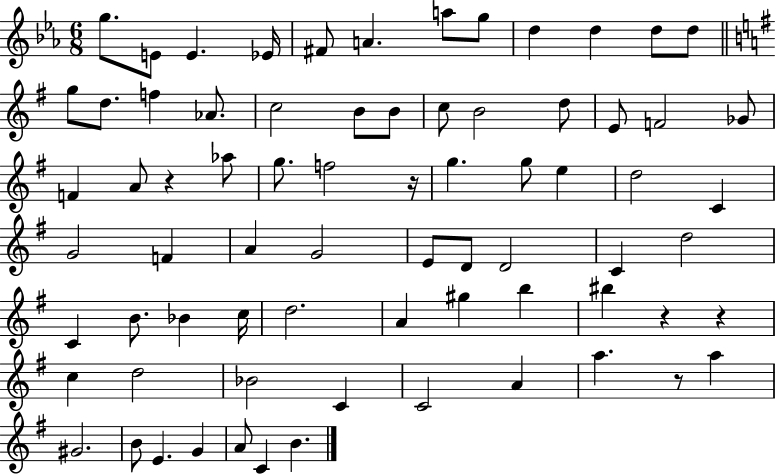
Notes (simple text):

G5/e. E4/e E4/q. Eb4/s F#4/e A4/q. A5/e G5/e D5/q D5/q D5/e D5/e G5/e D5/e. F5/q Ab4/e. C5/h B4/e B4/e C5/e B4/h D5/e E4/e F4/h Gb4/e F4/q A4/e R/q Ab5/e G5/e. F5/h R/s G5/q. G5/e E5/q D5/h C4/q G4/h F4/q A4/q G4/h E4/e D4/e D4/h C4/q D5/h C4/q B4/e. Bb4/q C5/s D5/h. A4/q G#5/q B5/q B#5/q R/q R/q C5/q D5/h Bb4/h C4/q C4/h A4/q A5/q. R/e A5/q G#4/h. B4/e E4/q. G4/q A4/e C4/q B4/q.